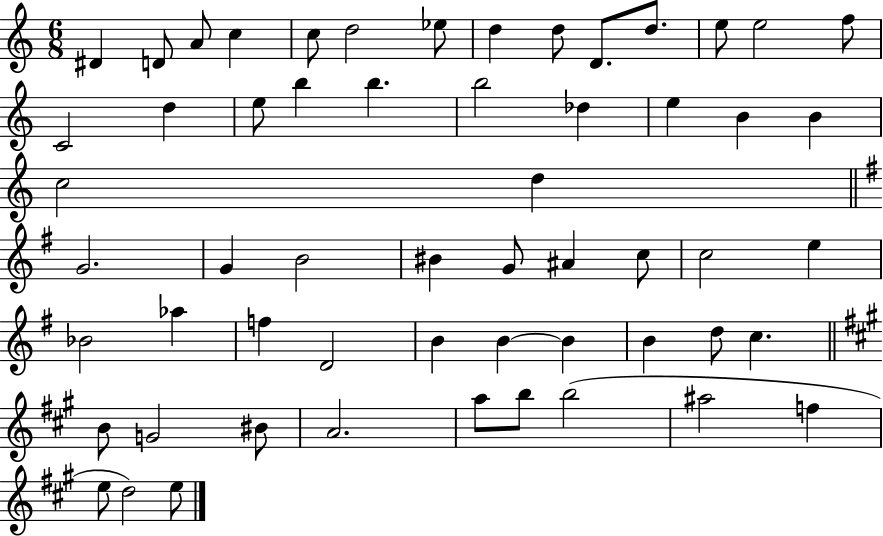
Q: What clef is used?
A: treble